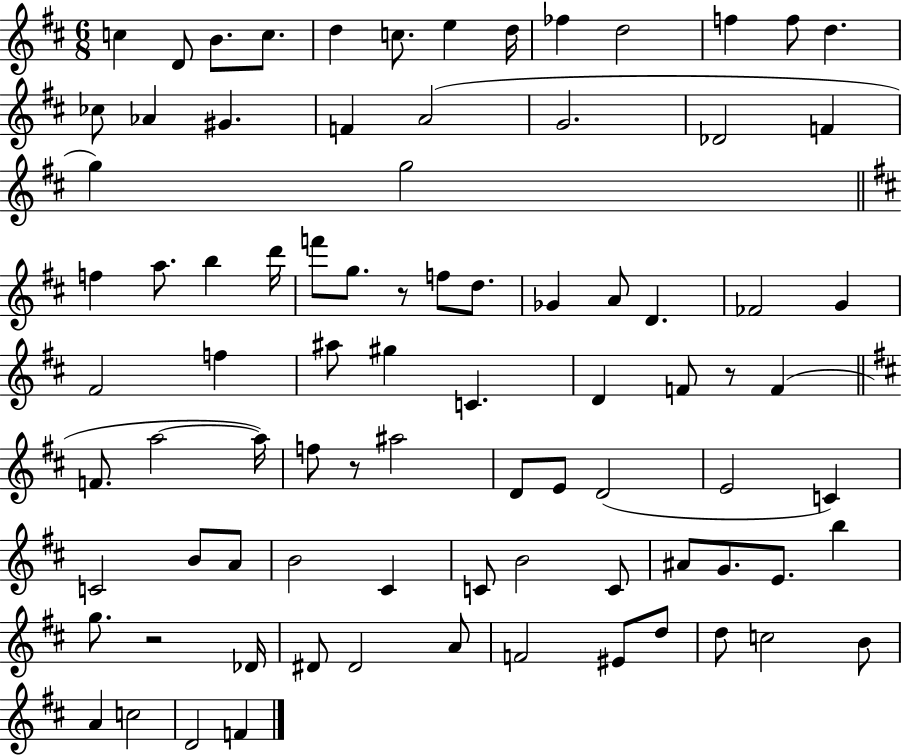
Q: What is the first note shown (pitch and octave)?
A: C5